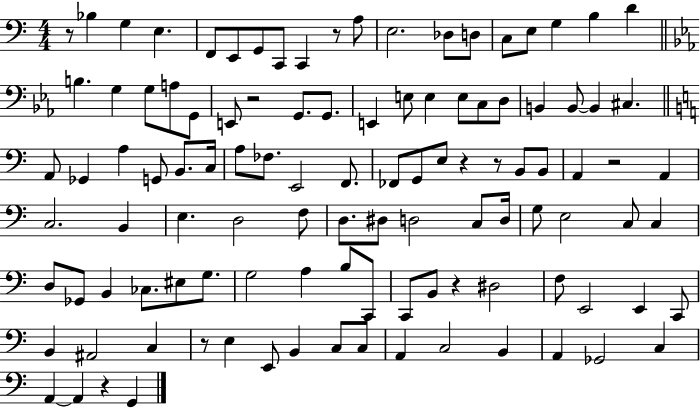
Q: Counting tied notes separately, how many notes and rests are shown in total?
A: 109